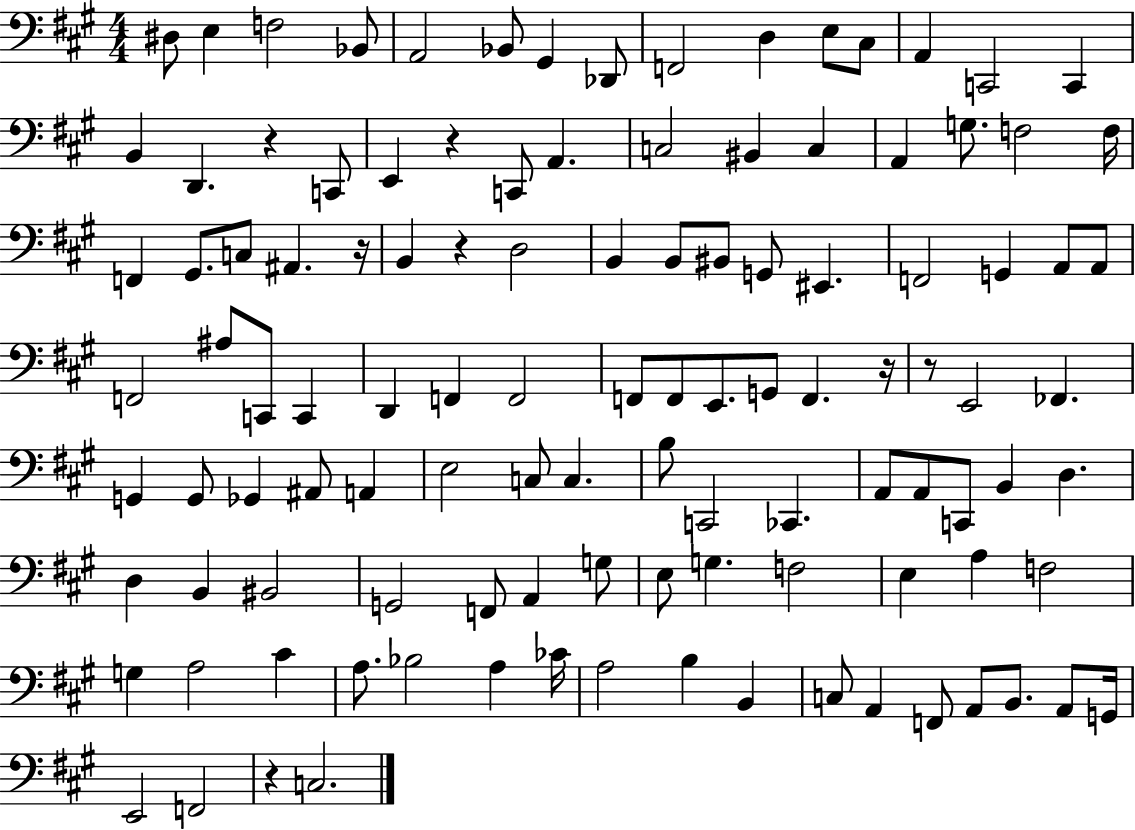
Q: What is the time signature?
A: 4/4